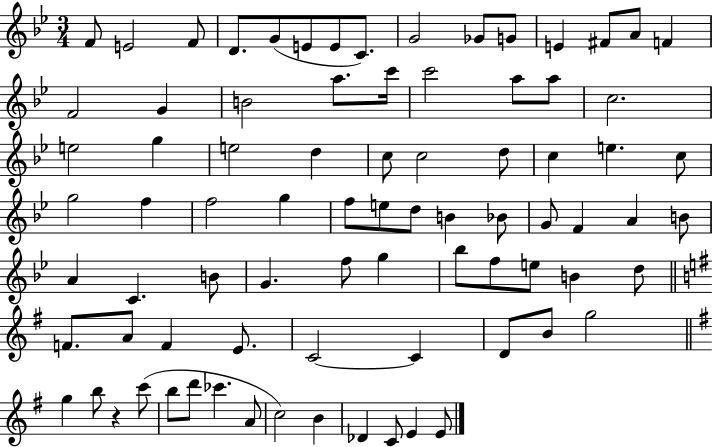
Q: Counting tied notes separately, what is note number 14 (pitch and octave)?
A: A4